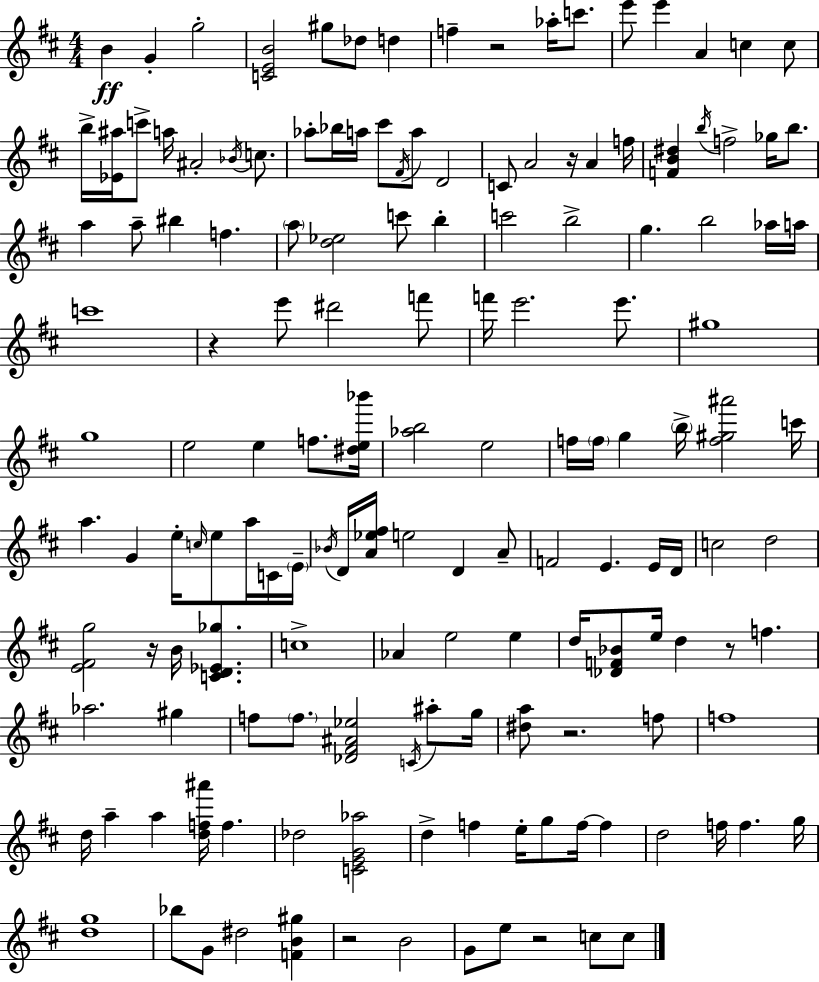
X:1
T:
M:4/4
L:1/8
K:D
!ff!B2 .G2 .g4 | [=CEB]4 ^g _d =d2 | !tenuto!=f2 z4 ._a/2 =c'3/2 | e' e'2 A2 =c2 =c |
!accent!b/2 [_E^a]/2 !accent!=c' =a/2 .^A4 {/_B/2} =c3/2 | ._a _b/2 =a/2 c' {/F/2} =a D4 | =C A4 z/2 A2 =f/2 | [=FB^d]2 {/b/2} !accent!=f4 _g/2 b3/2 |
a2 !tenuto!a ^b2 =f3 | a [d_e]4 =c' .b2 | =c'4 !accent!b4 | g3 b4 _a/2 =a/2 |
=c'8 | z2 e' ^d'4 =f' | =f'/2 e'6 e'3/2 | ^g8 |
g8 | e4 e2 =f3/2 [^de_b']/2 | [_ab]4 e4 | =f/2 =f/2 g2 !accent!b/2 [=f^g^a']4 =c'/2 |
a3 G2 .e/2 {=c/2} e a/2 =C/2 !tenuto!E/2 | {/_B/2} D/2 [A_ef]/2 =e4 D2 !tenuto!A | =F4 E3 E/2 D/2 | =c4 d4 |
[EFg]4 z/2 B/2 [=CD_E_g]3 | !accent!=c8 | _A2 e4 e2 | d/2 [_D=F_B] e/2 =d2 z =f3 |
_a6 ^g2 | =f =f3/2 [_D^F^A_e]4 {/=C/2} .^a g/2 | [^da] z6 =f | =f8 |
d/2 !tenuto!a2 a2 [d=f^a']/2 =f3 | _d4 [=CEG_a]4 | !accent!d2 =f2 .e/2 g =f/2- =f2 | d4 =f/2 =f3 g/2 |
[dg]8 | _b G ^d4 [=F=B^g]2 | z4 B4 | G e z4 =c =c |]